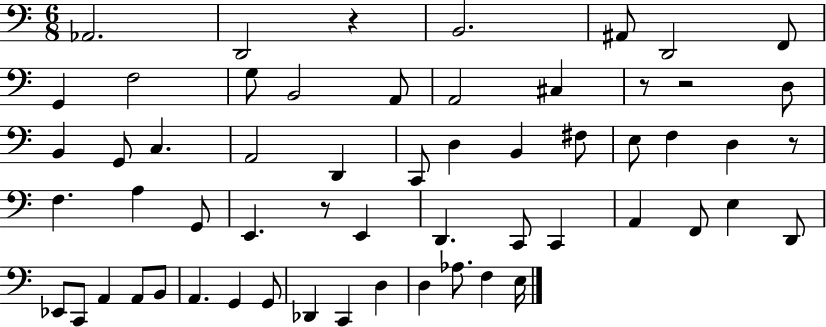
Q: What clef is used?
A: bass